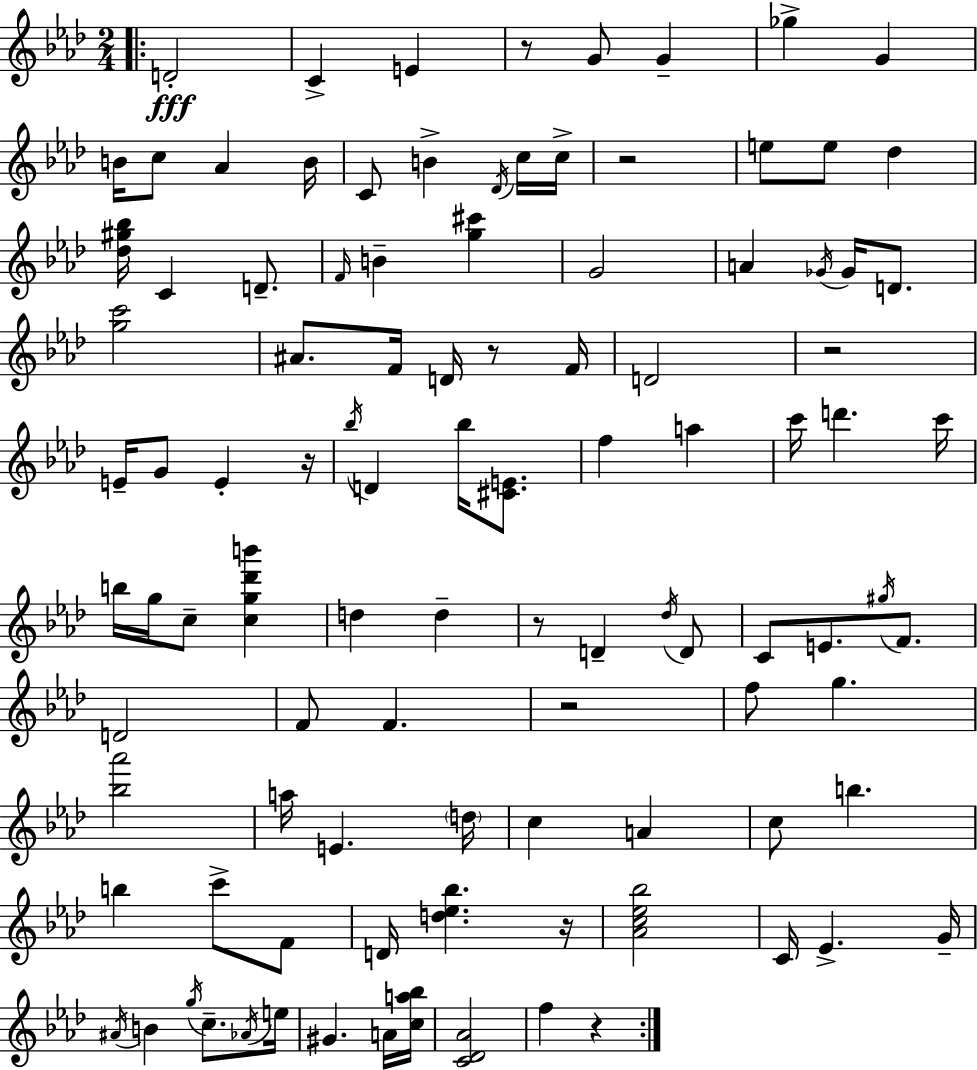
X:1
T:
M:2/4
L:1/8
K:Fm
|: !fff!.=D4 | !accent!C2 =E2 | z G !tenuto!G2 | !accent!_g2 =G2 |
=B/2 c A2 =B/2 | C !accent!=B2 {/D/2} c/2 !accent!c/2 | z4 | =e =e d2 |
[d^gb]/2 C2 !tenuto!=D3/2 | {F/2} !tenuto!=B2 [g^c']2 | G4 | =A2 {/_G/2} _G/2 =D3/2 |
[gc']4 | ^A3/2 F/2 =D/2 z F/2 | =D4 | z4 |
!tenuto!=E/2 G .=E2 z/2 | {/b/2} =D2 b/2 [^C=E]3/2 | f2 =a2 | c'/2 =d'3 c'/2 |
=b/2 g/2 !tenuto!c [cgd'=b']2 | =d2 !tenuto!=d2 | z !tenuto!=D2 {/_d/2} =D | C =E3/2 {/^g/2} F3/2 |
=D4 | F F3 | z4 | f g3 |
[ba']4 | =a/2 =E3 =d/2 | c2 =A2 | c =b3 |
=b2 !accent!c' F | =D/2 [=deb]3 z/2 | [Aceb]4 | C/2 !accent!E3 !tenuto!G/2 |
{/^A/2} =B2 {/g/2} !tenuto!c3/2 {/_A/2} =e/2 | ^G3 =A/2 [c=ab]/2 | [CDA]4 | f2 z2 :|